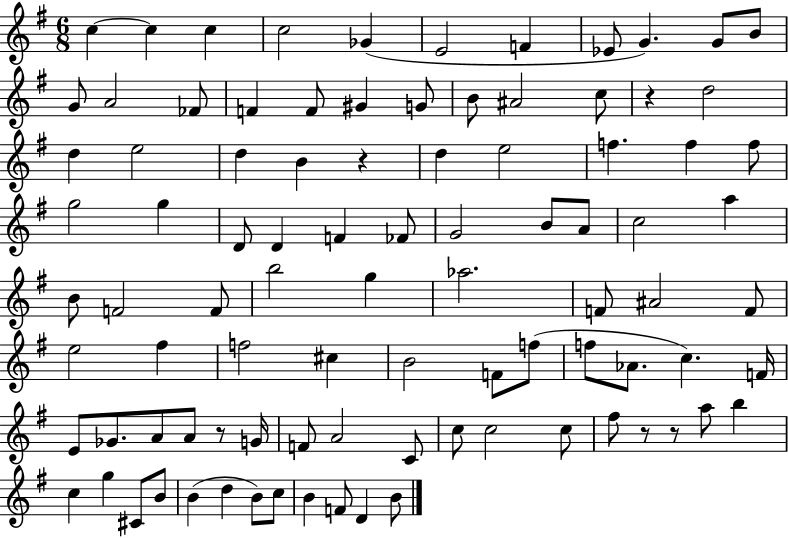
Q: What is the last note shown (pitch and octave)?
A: B4